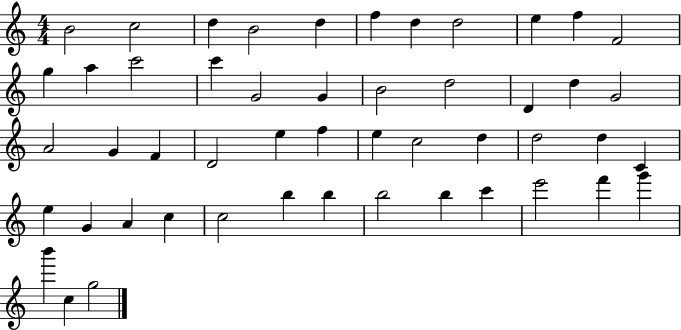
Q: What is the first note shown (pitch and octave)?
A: B4